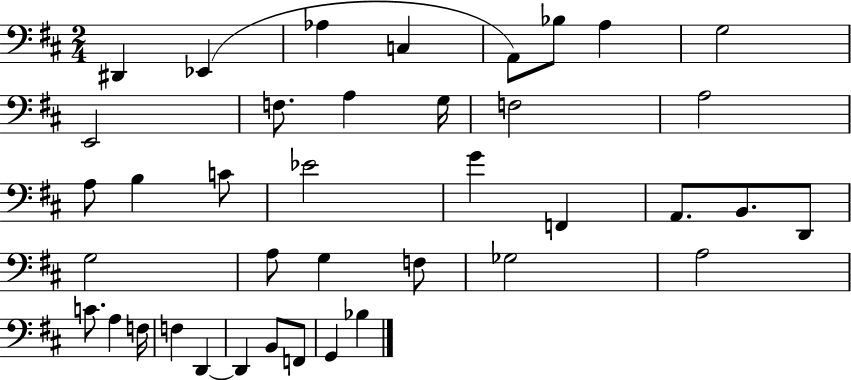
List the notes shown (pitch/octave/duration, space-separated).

D#2/q Eb2/q Ab3/q C3/q A2/e Bb3/e A3/q G3/h E2/h F3/e. A3/q G3/s F3/h A3/h A3/e B3/q C4/e Eb4/h G4/q F2/q A2/e. B2/e. D2/e G3/h A3/e G3/q F3/e Gb3/h A3/h C4/e. A3/q F3/s F3/q D2/q D2/q B2/e F2/e G2/q Bb3/q